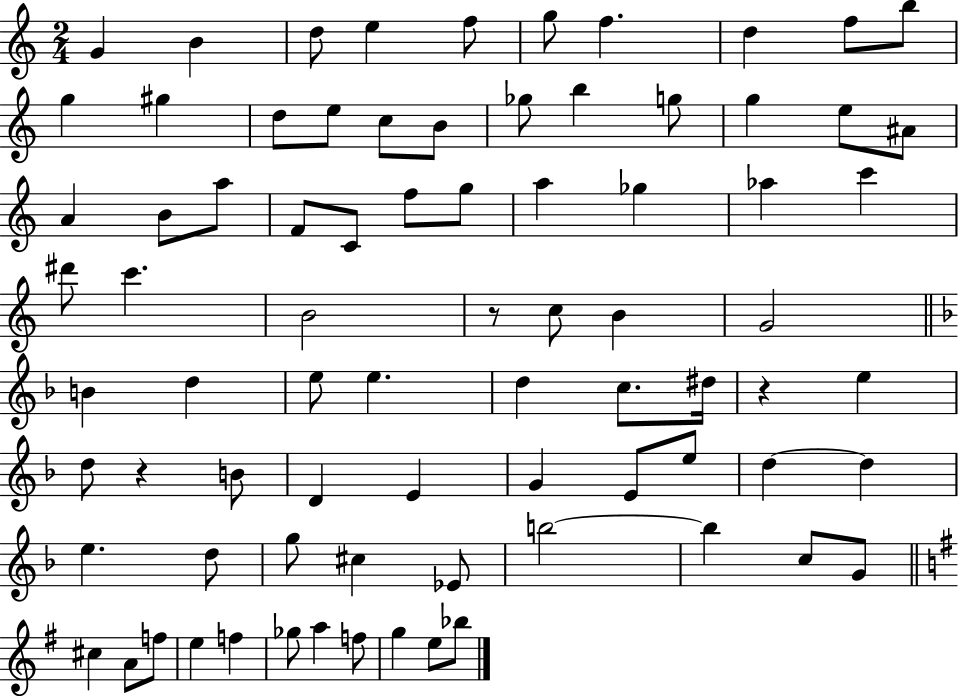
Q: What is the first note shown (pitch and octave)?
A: G4